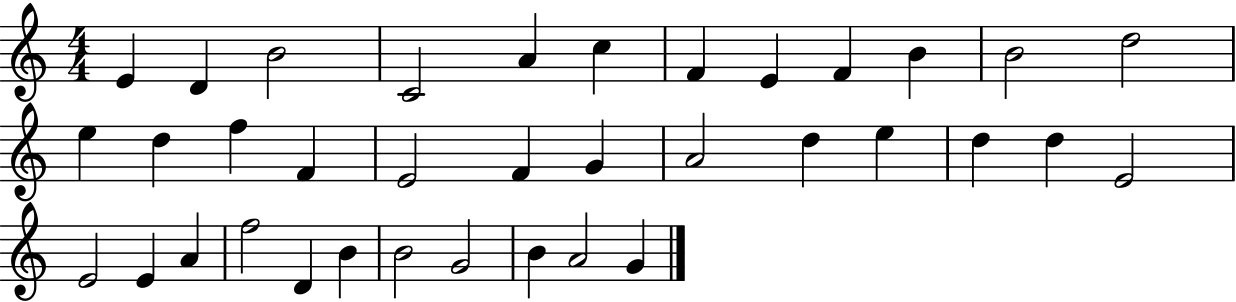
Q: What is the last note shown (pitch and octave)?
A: G4